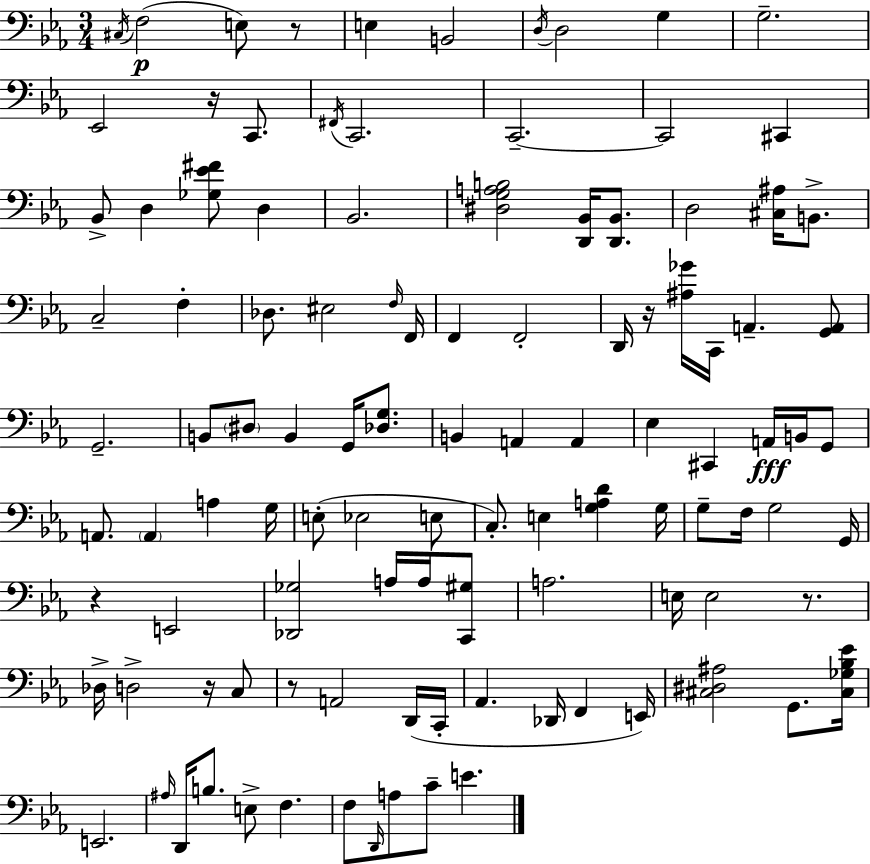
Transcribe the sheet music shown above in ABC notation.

X:1
T:
M:3/4
L:1/8
K:Eb clef=bass
{/^C,/2} (!p!F,4 =E,) z | =E,2 =B,,4 | {/D,/2} D,4 G,2 | !tenuto!G,6 |
E,,4 z/2 C,,3/2 | {/^F,,/2} C,,6 | !tenuto!C,,6- | C,,4 ^C,,2 |
!accent!B,, D,2 [_G,E^F] D,2 | B,,6 | [^D,G,=A,=B,]4 [=D,,_B,,]/2 [=D,,_B,,]3/2 | D,4 [^C,^A,]/2 !accent!=B,,3/2 |
!tenuto!C,4 .F,2 | _D,3/2 ^E,4 {F,/2} F,,/2 | F,,2 .F,,4 | D,,/2 z/2 [^A,_G]/2 C,,/2 !tenuto!=A,,3 [=G,,=A,,] |
!tenuto!G,,6 | =B,, ^D, =B,,2 G,,/2 [_D,G,]3/2 | =B,,2 =A,,2 =A,,2 | E,2 ^C,,2 !fff!=A,,/2 =B,,/2 G,, |
=A,,3/2 =A,,2 =A,2 G,/2 | (.=E, _E,4 =E, | .C,3/2) =E,2 [G,=A,D]2 G,/2 | !tenuto!G, F,/2 G,4 G,,/2 |
z2 =E,,4 | [_D,,_G,]4 =A,/2 =A,/2 [C,,^G,] | =A,6 | =E,/2 =E,4 z3/2 |
!accent!_D,/2 !accent!=D,4 z/2 C, | z =A,,4 (D,,/2 .C,,/2 | A,,3 _D,,/2 F,,2 =E,,/2) | [^C,^D,^A,]4 G,,3/2 [^C,_G,B,E]/2 |
=E,,6 | {^A,/2} D,,/2 =B,3/2 !accent!=E, F,3 | F, {D,,/2} =A, !tenuto!C =E3 |]